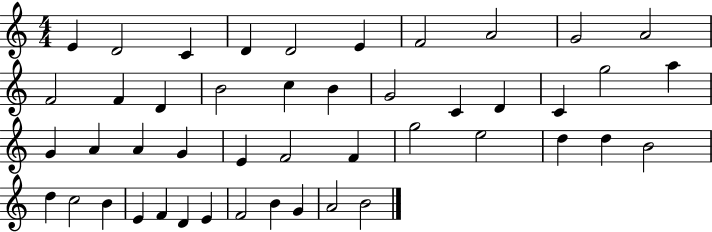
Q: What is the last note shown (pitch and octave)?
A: B4